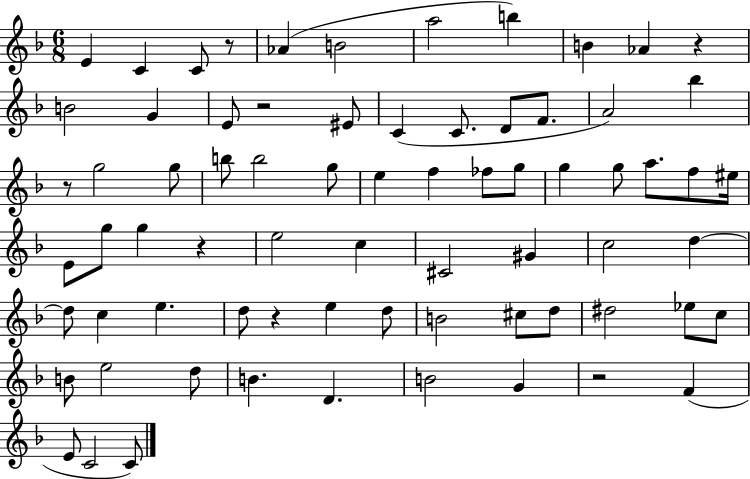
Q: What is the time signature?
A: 6/8